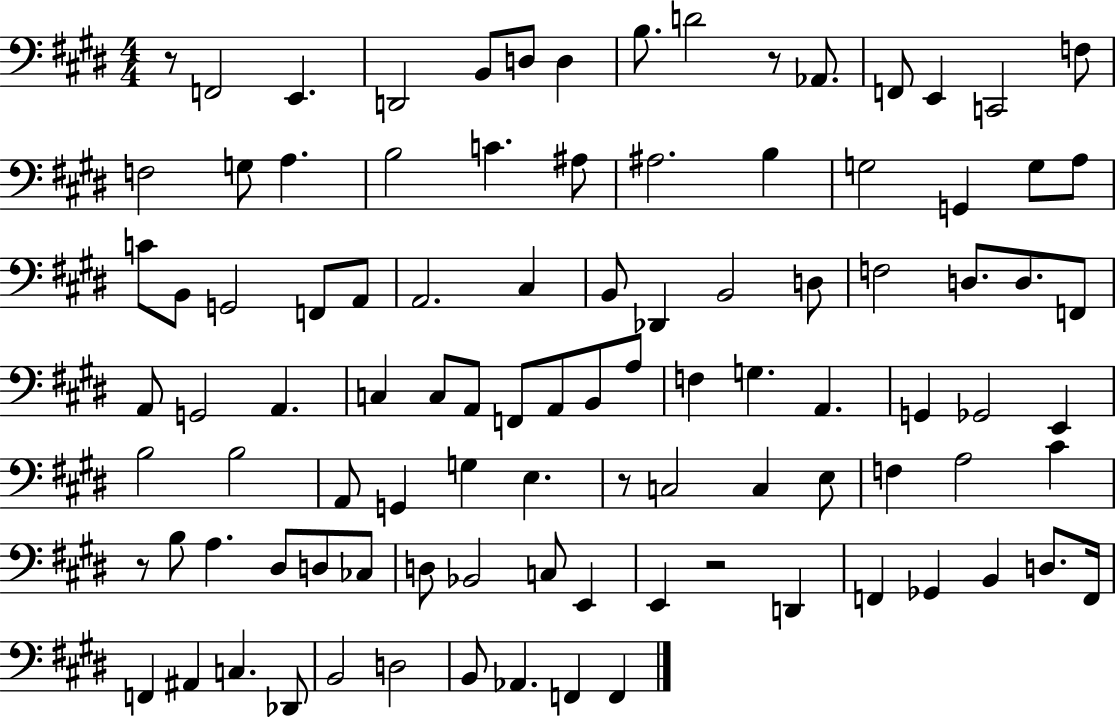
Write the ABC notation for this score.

X:1
T:
M:4/4
L:1/8
K:E clef=bass
z =F,,4 E,,3 | =D,,4 B,, =D, =D,2 | B,3/2 =D4 z _A,,3/2 | =F,, E,,2 =C,,4 =F, |
=F,4 =G, A,3 | B,4 =C3 ^A, | ^A,6 B,2 | =G,4 =G,,2 =G, A, |
=C B,, =G,,4 =F,, A,, | A,,6 C,2 | B,, _D,,2 B,,4 =D, | =F,4 =D,3/2 =D,3/2 =F,, |
A,, =G,,4 A,,3 | =C,2 =C, A,, =F,, A,, B,, A, | =F,2 =G,3 A,,3 | =G,,2 _G,,4 E,,2 |
B,4 B,4 | A,, =G,,2 =G,2 E,3 | z =C,4 =C,2 E, | =F,2 A,4 C2 |
z B, A,3 D, =D, _C, | =D, _B,,4 =C, E,,2 | E,,2 z4 =D,,2 | =F,,2 _G,,2 B,,2 =D,3/2 =F,,/2 |
=F,,2 ^A,,2 =C,3 _D,, | B,,4 =D,4 | B,, _A,,3 =F,,2 =F,,2 |]